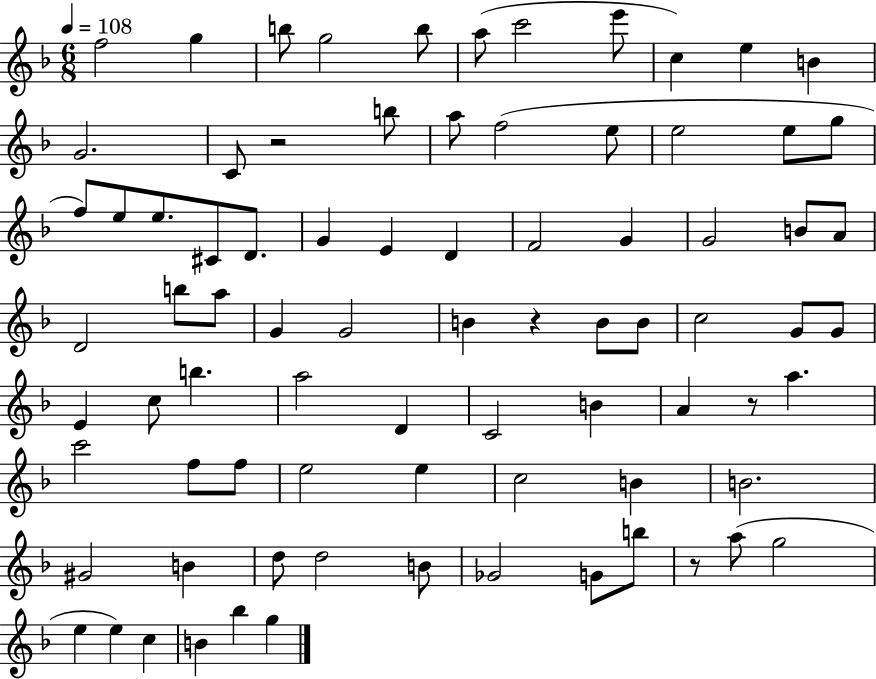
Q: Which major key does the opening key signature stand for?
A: F major